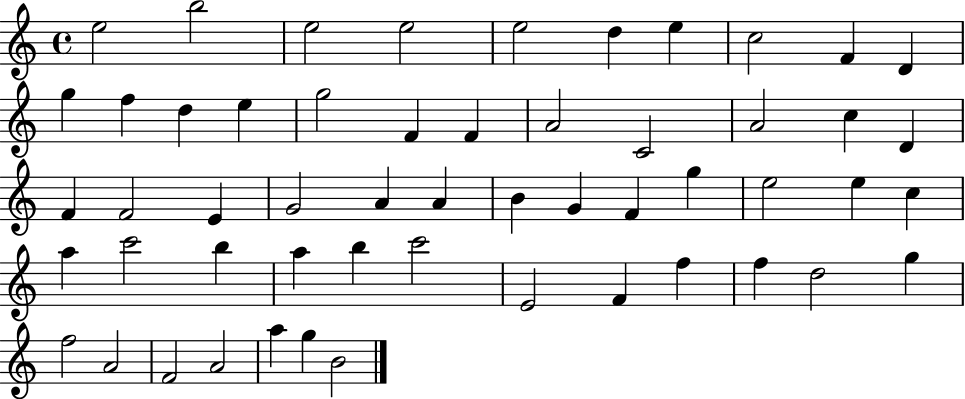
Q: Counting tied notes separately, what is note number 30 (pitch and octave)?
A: G4